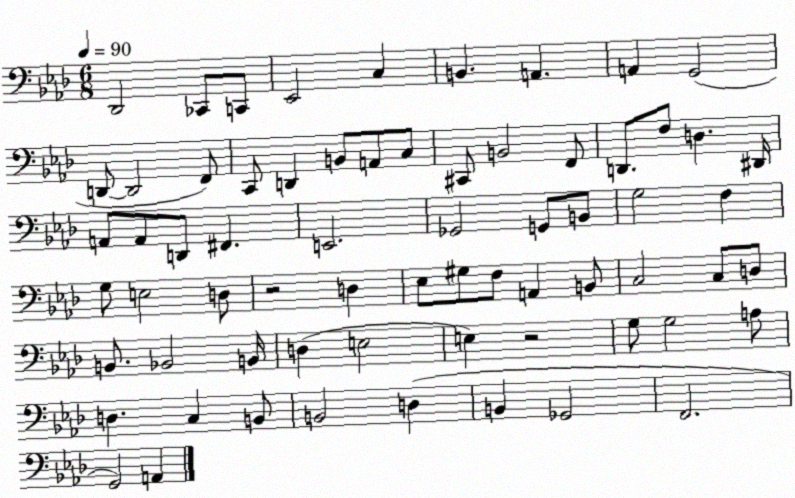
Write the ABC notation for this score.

X:1
T:
M:6/8
L:1/8
Q:1/4=90
K:Ab clef=bass
D,,4 _C,, =C,, | E,,4 C,2 | =B,,3 =A,,3 | =A,,2 (G,,4 |
=D,,- =D,,4 F,,) | C,, =D,,2 =B,, =A,, C, | ^C,, =B,,4 F,, | =D,,3/2 F, =D,3 ^D,,/2 |
=A,, =A,, =D,, ^F,,3 | =E,,6 | _G,,4 =G,, =B,, | G,4 F,2 |
G, =E,4 =D, | z4 =D,2 | E, ^G, F, =A,,2 =B,, | C,4 C, =D, |
=B,,3/2 _B,,4 =B,,/2 | (=D,2 =E,4 | =E,2) z4 | G, G,4 =A, |
=D,3 C,2 =B,, | =B,,4 (=D,2 | =B,,2 _G,,4 | F,,6 |
G,,4) =A,,2 |]